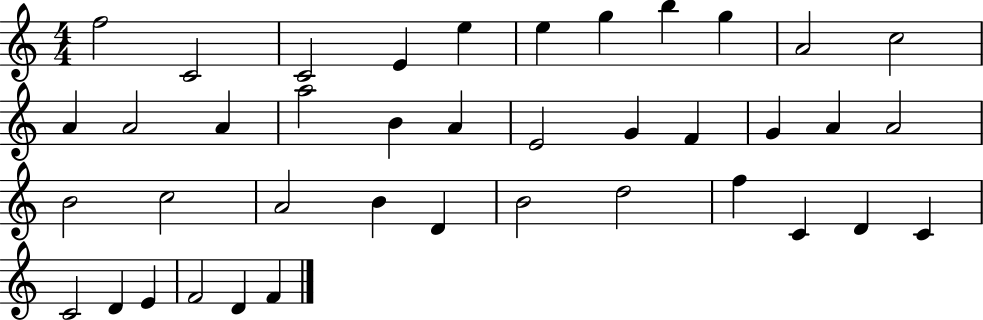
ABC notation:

X:1
T:
M:4/4
L:1/8
K:C
f4 C4 | C4 E2 e2 | e2 g2 b2 g2 | A4 c4 |
A2 A4 A2 | a4 B2 A2 | E4 G2 F2 | G2 A2 A4 |
B4 c4 | A4 B2 D2 | B4 d4 | f2 C2 D2 C2 |
C4 D2 E2 | F4 D2 F2 |]